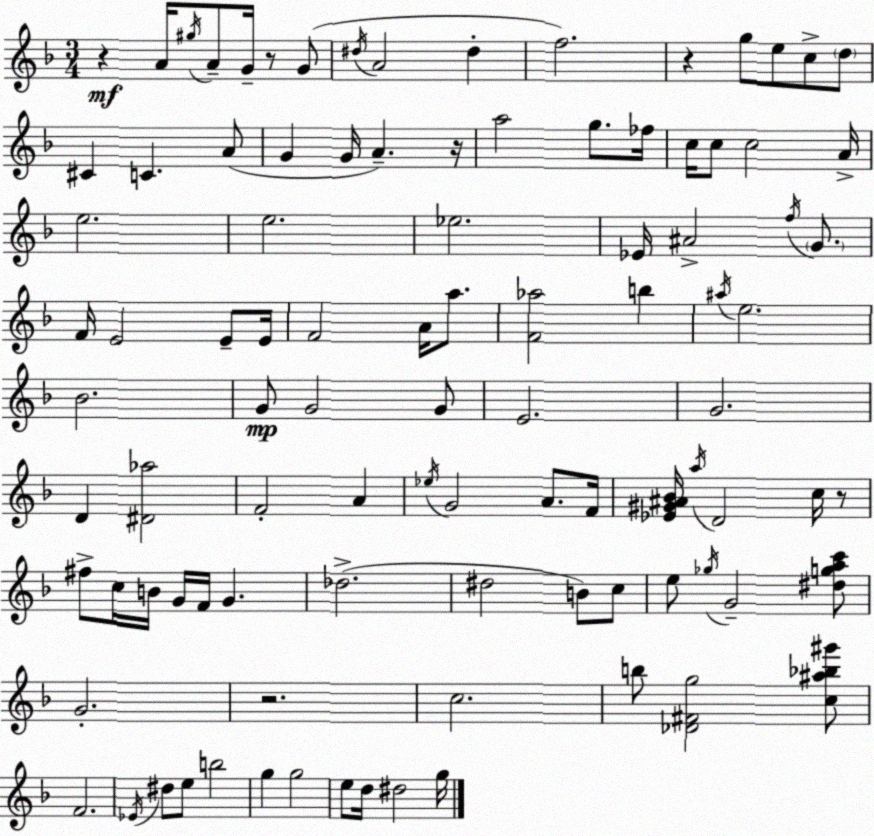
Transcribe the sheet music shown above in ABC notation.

X:1
T:
M:3/4
L:1/8
K:F
!mf!z2 A/2 {/^g/2} !tenuto!A !tenuto!=G/2 z (=G | {/^d/2} A4 .^d2 | f6) | z2 g e !accent!c d |
^C2 =C3 (A | G2 G/2 !tenuto!A3) z/2 | a4 g3/2 _f/2 | c/2 c c4 !accent!A/2 |
e6 | e6 | _e6 | _E/2 !accent!^A4 {/f/2} G3/2 |
F/2 E4 !tenuto!E E/2 | F4 A/2 a3/2 | [F_a]4 =b2 | {/^a/2} e6 |
B6 | !mp!G G4 G | E6 | G6 |
D2 [^D_a]4 | .F4 A2 | {/_e/2} G4 A3/2 F/2 | [_E^G^AB]/2 {/=a/2} D4 c/2 z |
!accent!^f c/2 =B/2 G/2 =F/2 G3 | (!accent!_d6 | ^d4 =B) c | e {/_g/2} !tenuto!=G4 [^d=gac'] |
.G6 | z6 | c6 | =b [_D^Fg]4 [c^a_b^g'] |
F6 | {/_E/2} ^d =e =b4 | g2 g4 | e d/2 ^d4 g/2 |]